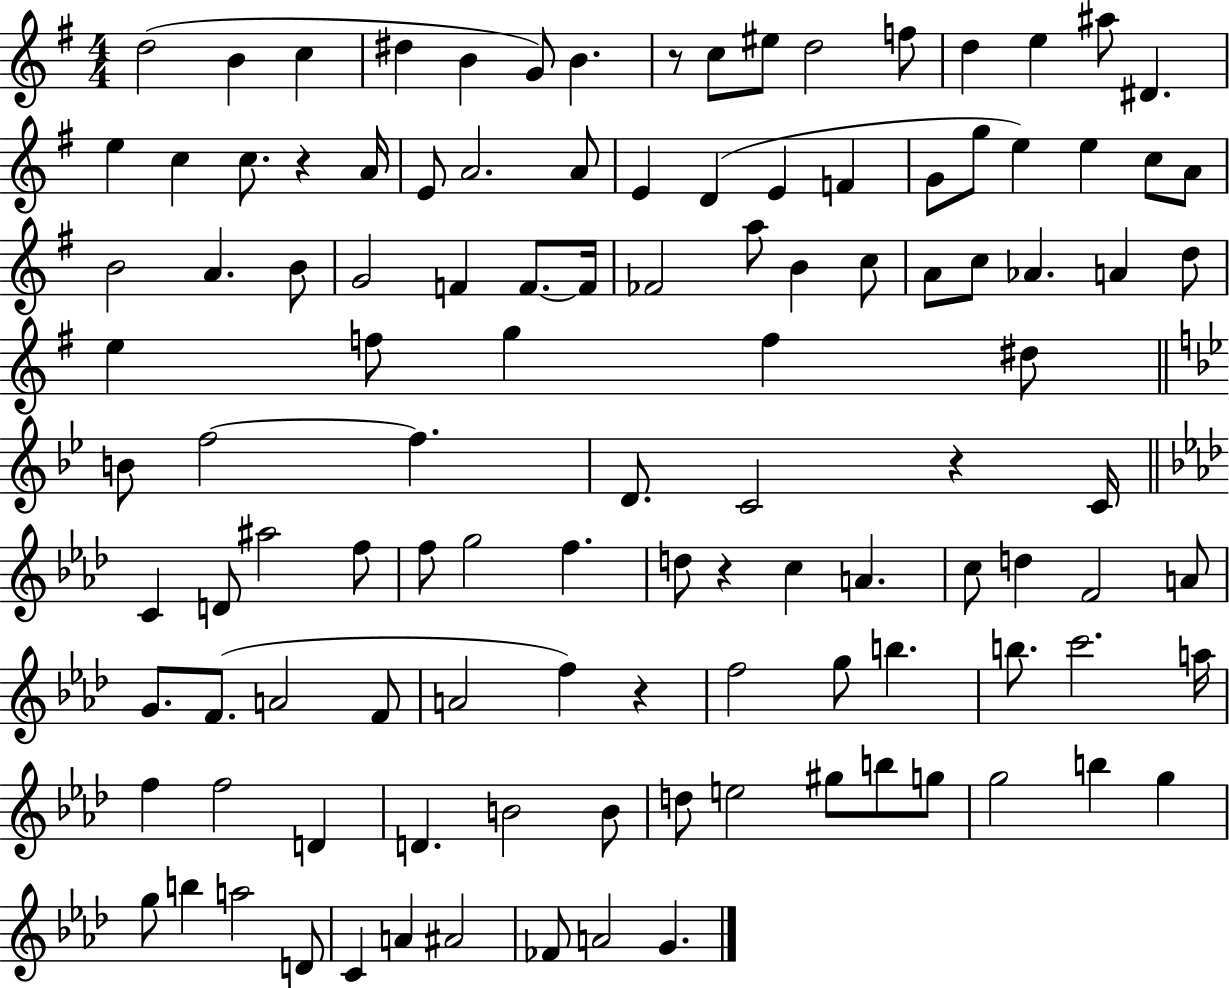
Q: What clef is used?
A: treble